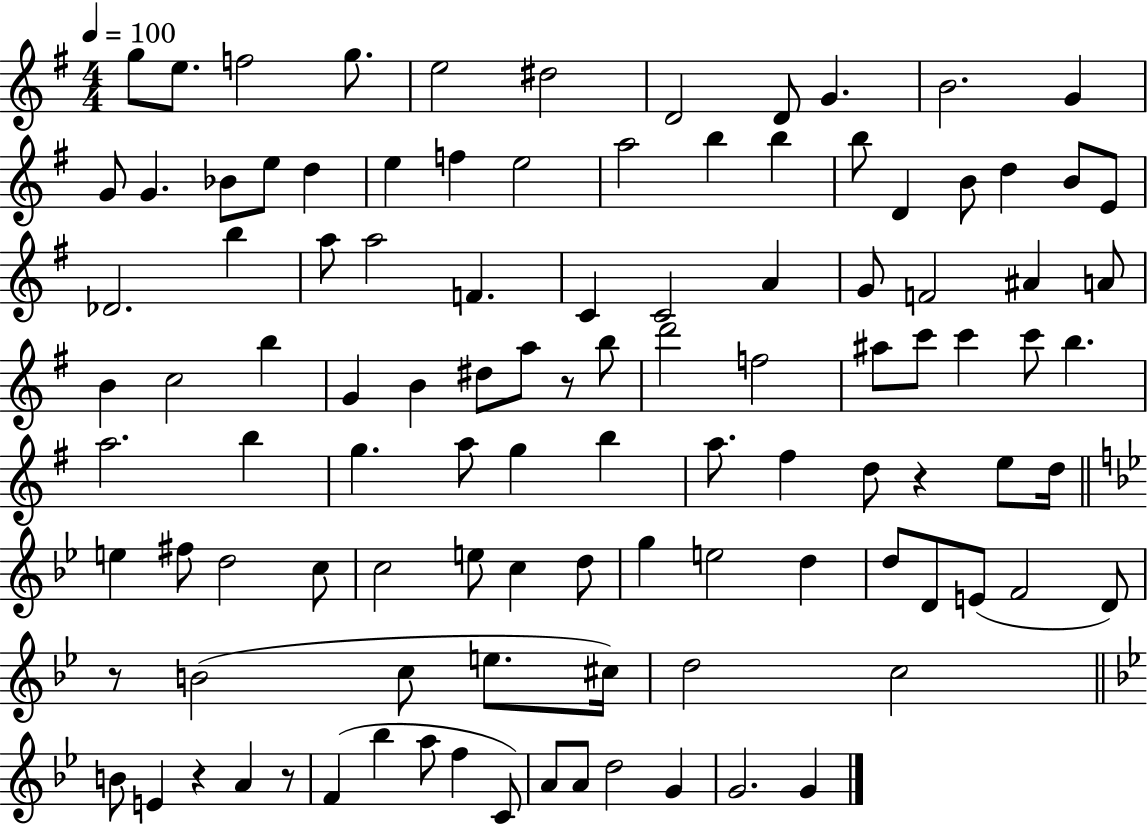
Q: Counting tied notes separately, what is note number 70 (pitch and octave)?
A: C5